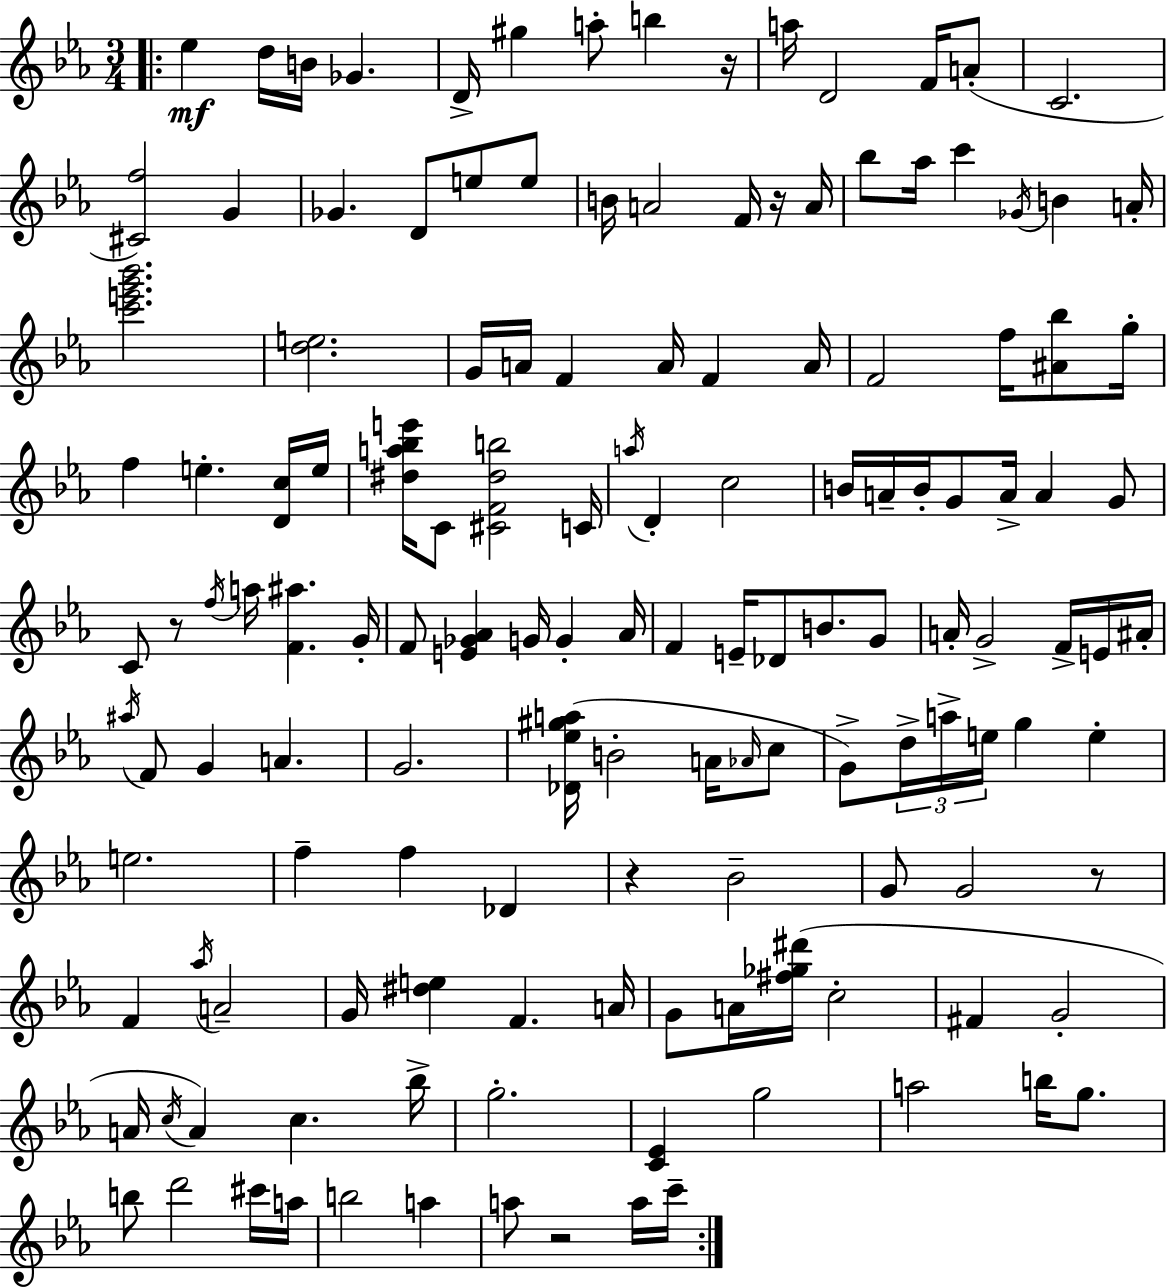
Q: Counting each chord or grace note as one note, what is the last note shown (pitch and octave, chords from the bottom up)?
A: C6